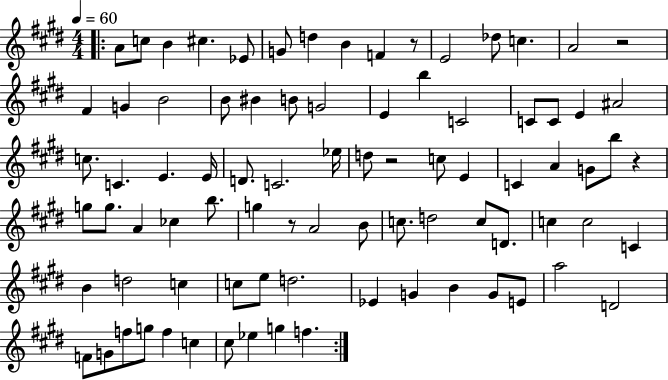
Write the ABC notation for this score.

X:1
T:
M:4/4
L:1/8
Q:1/4=60
K:E
|: A =c B2 ^c3 _E | =G =d2 B2 =F2 z | E4 _d =c3 | A4 z4 |
F2 =G2 B4 | B ^B2 =B =G4 | E2 b2 =C4 | =C =C E2 ^A4 |
=c3/2 =C3 E3 E/2 | =D3/2 =C6 _e/2 | =d z4 =c E2 | =C2 A2 =G b z2 |
=g =g3/2 A2 _c2 b3/2 | =g2 z A4 B | =c3/2 =d4 =c =D3/2 | =c2 =c4 =C2 |
B2 =d4 =c2 | =c e =d6 | _E2 =G2 B2 =G =E | a4 =D4 |
=F =G =f =g =f2 =c2 | c _e2 =g2 =f3 :|